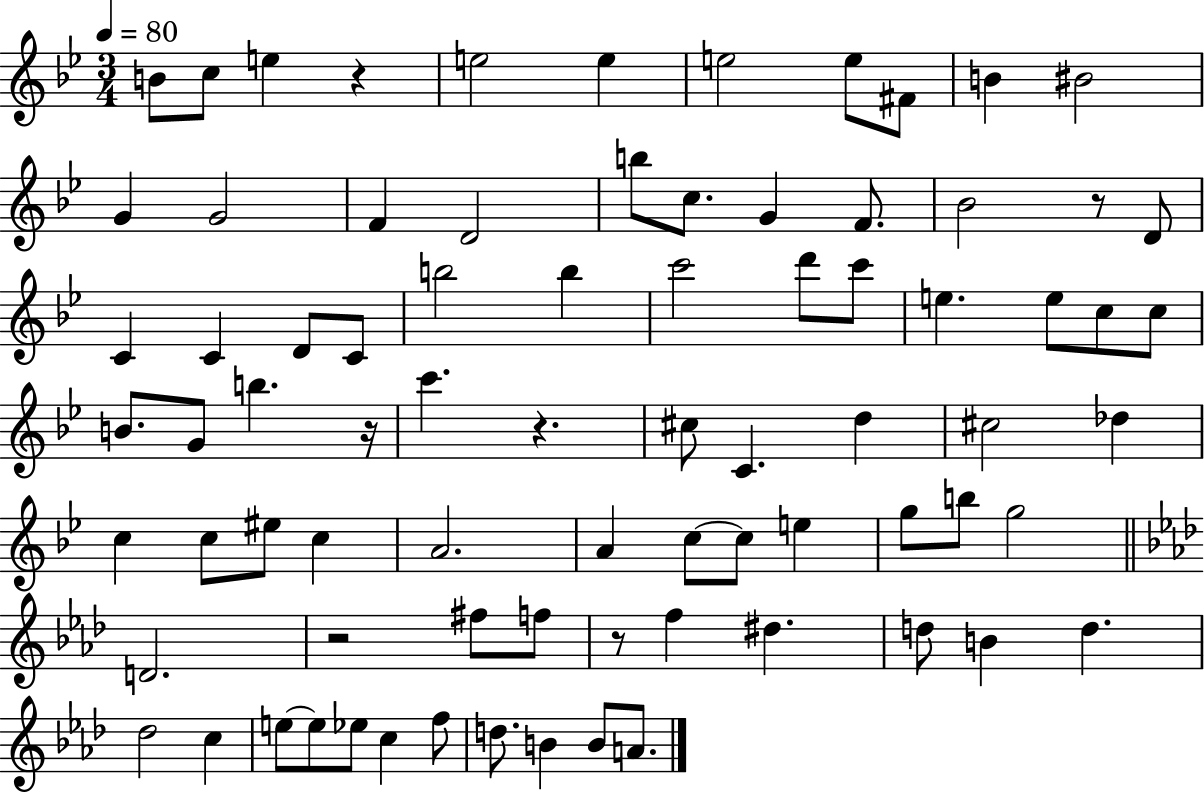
{
  \clef treble
  \numericTimeSignature
  \time 3/4
  \key bes \major
  \tempo 4 = 80
  b'8 c''8 e''4 r4 | e''2 e''4 | e''2 e''8 fis'8 | b'4 bis'2 | \break g'4 g'2 | f'4 d'2 | b''8 c''8. g'4 f'8. | bes'2 r8 d'8 | \break c'4 c'4 d'8 c'8 | b''2 b''4 | c'''2 d'''8 c'''8 | e''4. e''8 c''8 c''8 | \break b'8. g'8 b''4. r16 | c'''4. r4. | cis''8 c'4. d''4 | cis''2 des''4 | \break c''4 c''8 eis''8 c''4 | a'2. | a'4 c''8~ c''8 e''4 | g''8 b''8 g''2 | \break \bar "||" \break \key aes \major d'2. | r2 fis''8 f''8 | r8 f''4 dis''4. | d''8 b'4 d''4. | \break des''2 c''4 | e''8~ e''8 ees''8 c''4 f''8 | d''8. b'4 b'8 a'8. | \bar "|."
}